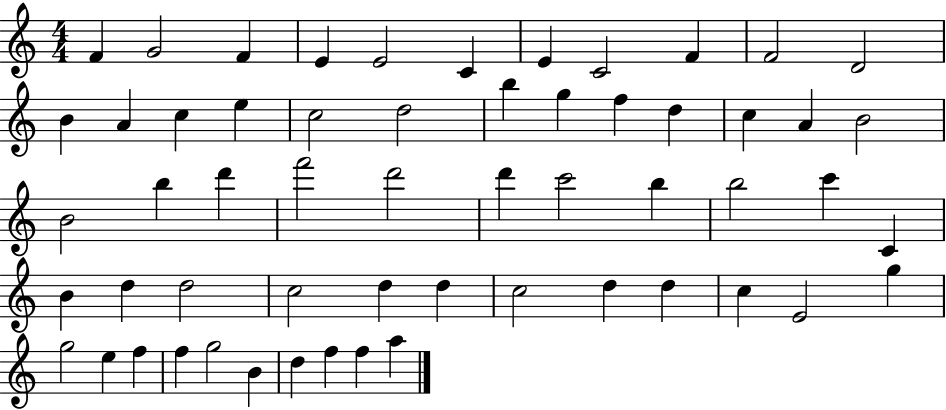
F4/q G4/h F4/q E4/q E4/h C4/q E4/q C4/h F4/q F4/h D4/h B4/q A4/q C5/q E5/q C5/h D5/h B5/q G5/q F5/q D5/q C5/q A4/q B4/h B4/h B5/q D6/q F6/h D6/h D6/q C6/h B5/q B5/h C6/q C4/q B4/q D5/q D5/h C5/h D5/q D5/q C5/h D5/q D5/q C5/q E4/h G5/q G5/h E5/q F5/q F5/q G5/h B4/q D5/q F5/q F5/q A5/q